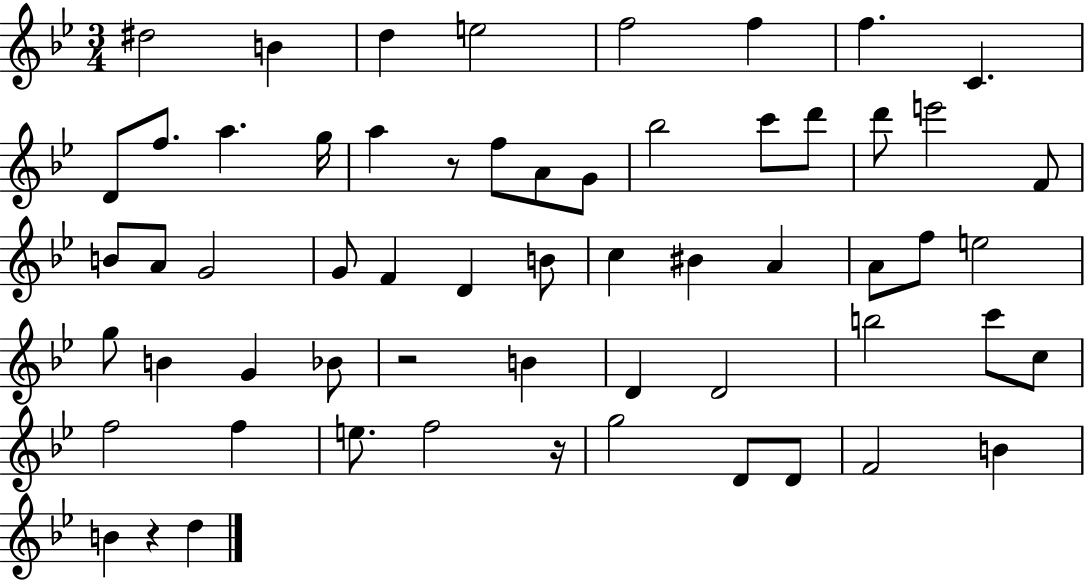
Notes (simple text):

D#5/h B4/q D5/q E5/h F5/h F5/q F5/q. C4/q. D4/e F5/e. A5/q. G5/s A5/q R/e F5/e A4/e G4/e Bb5/h C6/e D6/e D6/e E6/h F4/e B4/e A4/e G4/h G4/e F4/q D4/q B4/e C5/q B#4/q A4/q A4/e F5/e E5/h G5/e B4/q G4/q Bb4/e R/h B4/q D4/q D4/h B5/h C6/e C5/e F5/h F5/q E5/e. F5/h R/s G5/h D4/e D4/e F4/h B4/q B4/q R/q D5/q